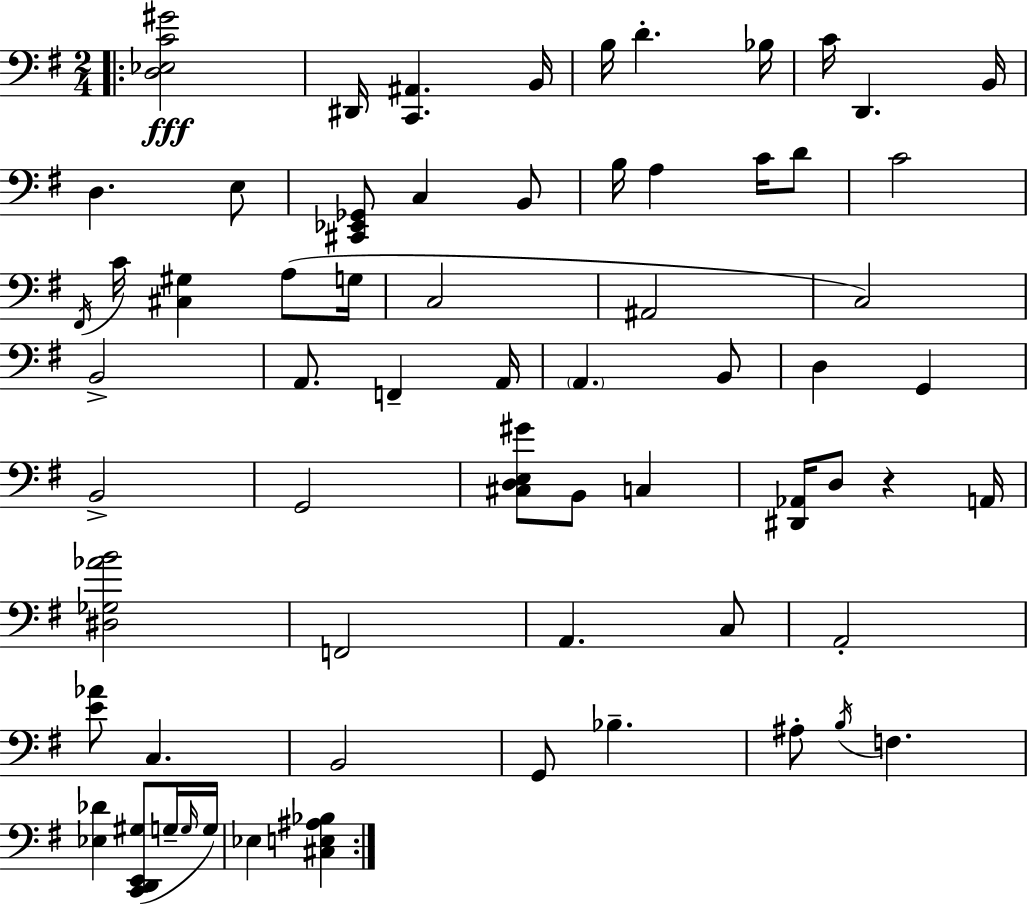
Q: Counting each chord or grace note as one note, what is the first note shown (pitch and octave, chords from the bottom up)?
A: [D3,Eb3,C4,G#4]